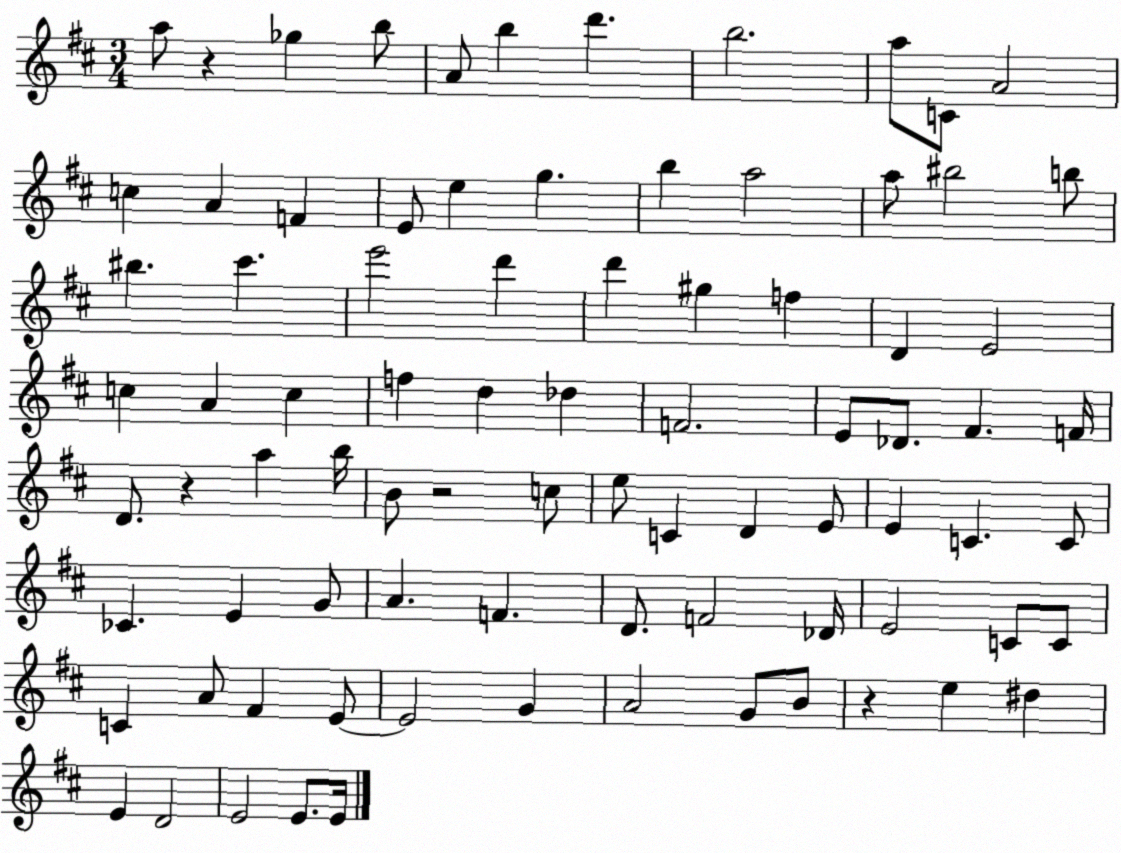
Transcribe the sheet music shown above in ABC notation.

X:1
T:
M:3/4
L:1/8
K:D
a z2 _g2 b | A b2 d'3 | b6 | a =C A4 |
=c2 A2 =F2 | E e2 g3 | b2 a4 | a ^b4 =b |
^b3 c'3 | e'4 d'2 | d'2 ^g2 =f2 | D2 E4 |
=c2 A2 =c2 | =f2 d2 _d2 | =F6 | E _D3/2 F3 =F/2 |
D3/2 z2 a2 b/2 | B z4 =c | e =C2 D2 E | E2 =C3 =C |
_C3 E2 G | A3 =F3 | D3/2 =F4 _D/2 | E4 =C =C |
=C2 A F2 E- | E4 G2 | A4 G B | z2 e2 ^d2 |
E2 D4 | E4 E3/2 E/2 |]